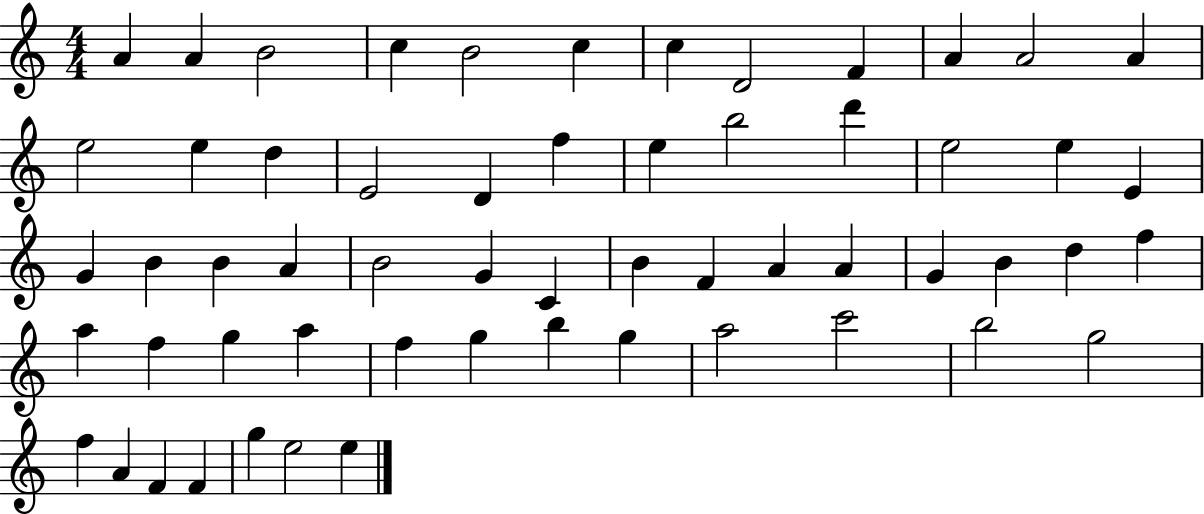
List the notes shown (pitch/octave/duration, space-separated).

A4/q A4/q B4/h C5/q B4/h C5/q C5/q D4/h F4/q A4/q A4/h A4/q E5/h E5/q D5/q E4/h D4/q F5/q E5/q B5/h D6/q E5/h E5/q E4/q G4/q B4/q B4/q A4/q B4/h G4/q C4/q B4/q F4/q A4/q A4/q G4/q B4/q D5/q F5/q A5/q F5/q G5/q A5/q F5/q G5/q B5/q G5/q A5/h C6/h B5/h G5/h F5/q A4/q F4/q F4/q G5/q E5/h E5/q